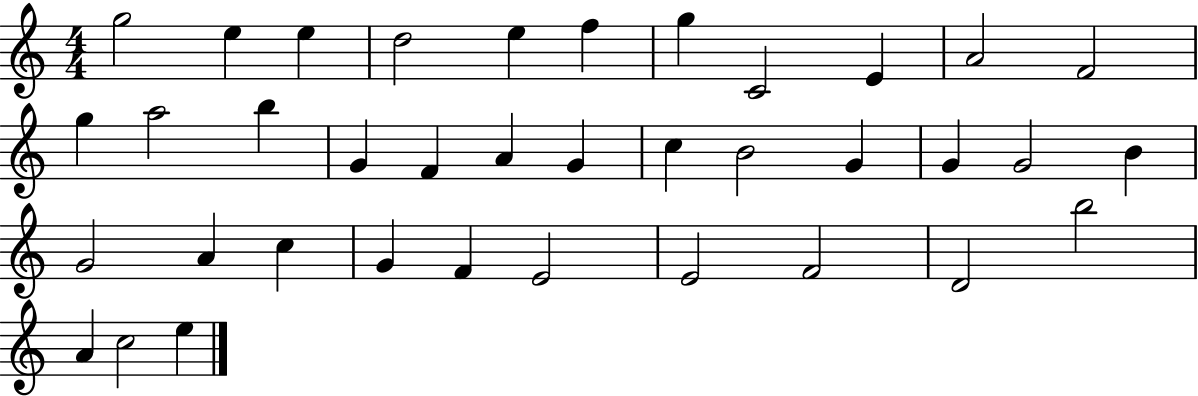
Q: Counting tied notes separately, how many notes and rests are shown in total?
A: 37